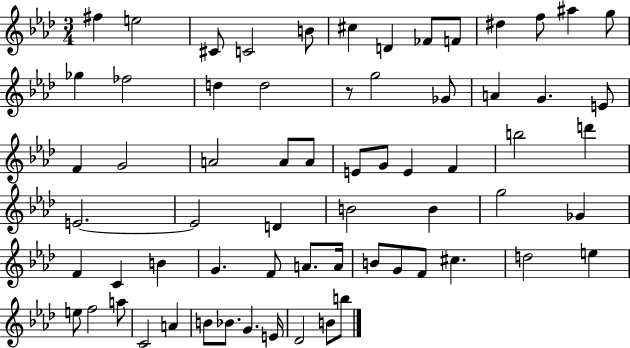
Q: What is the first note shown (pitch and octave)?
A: F#5